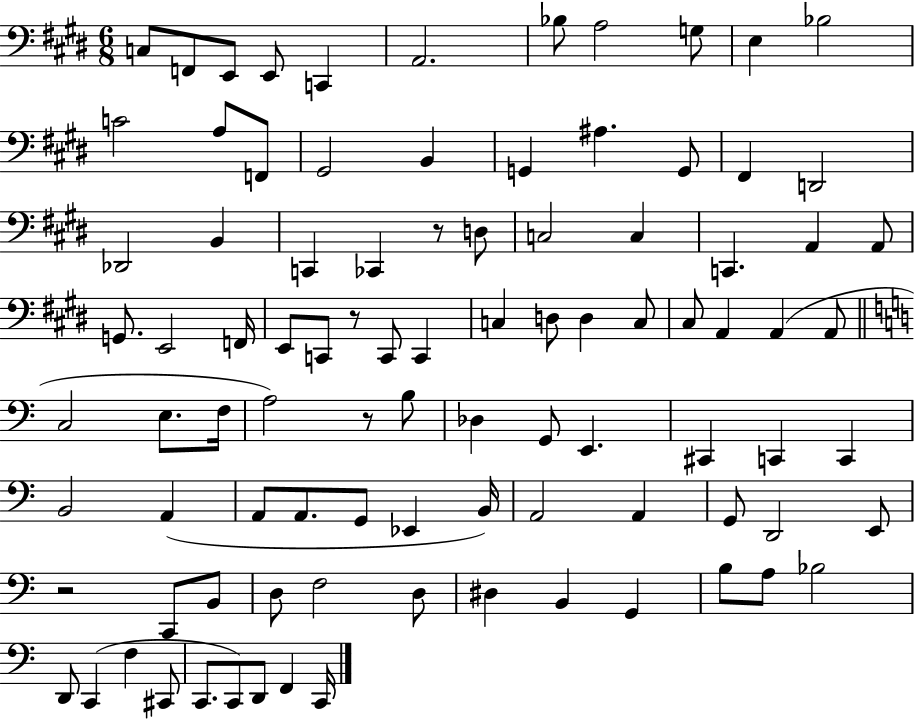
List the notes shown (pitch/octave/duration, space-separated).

C3/e F2/e E2/e E2/e C2/q A2/h. Bb3/e A3/h G3/e E3/q Bb3/h C4/h A3/e F2/e G#2/h B2/q G2/q A#3/q. G2/e F#2/q D2/h Db2/h B2/q C2/q Cb2/q R/e D3/e C3/h C3/q C2/q. A2/q A2/e G2/e. E2/h F2/s E2/e C2/e R/e C2/e C2/q C3/q D3/e D3/q C3/e C#3/e A2/q A2/q A2/e C3/h E3/e. F3/s A3/h R/e B3/e Db3/q G2/e E2/q. C#2/q C2/q C2/q B2/h A2/q A2/e A2/e. G2/e Eb2/q B2/s A2/h A2/q G2/e D2/h E2/e R/h C2/e B2/e D3/e F3/h D3/e D#3/q B2/q G2/q B3/e A3/e Bb3/h D2/e C2/q F3/q C#2/e C2/e. C2/e D2/e F2/q C2/s